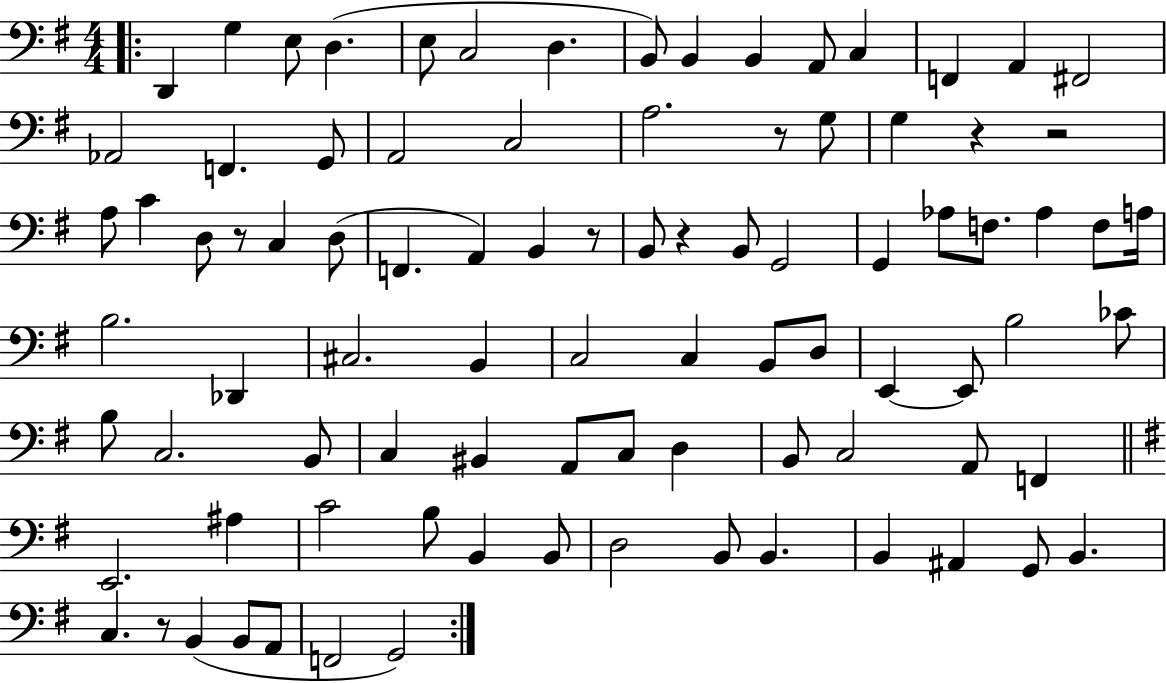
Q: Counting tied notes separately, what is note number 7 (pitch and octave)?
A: D3